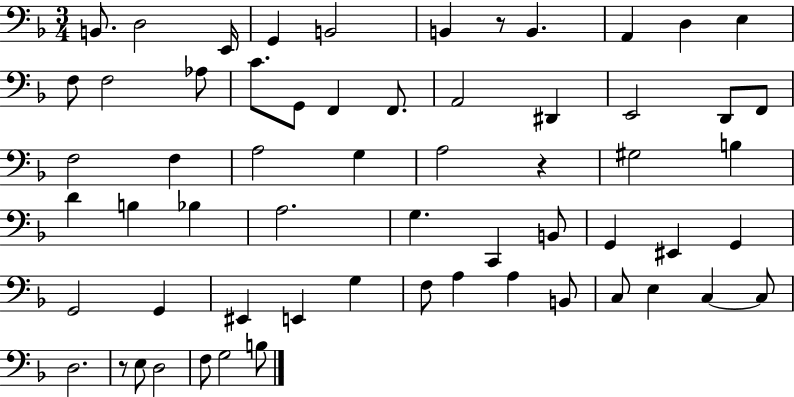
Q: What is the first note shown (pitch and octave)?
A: B2